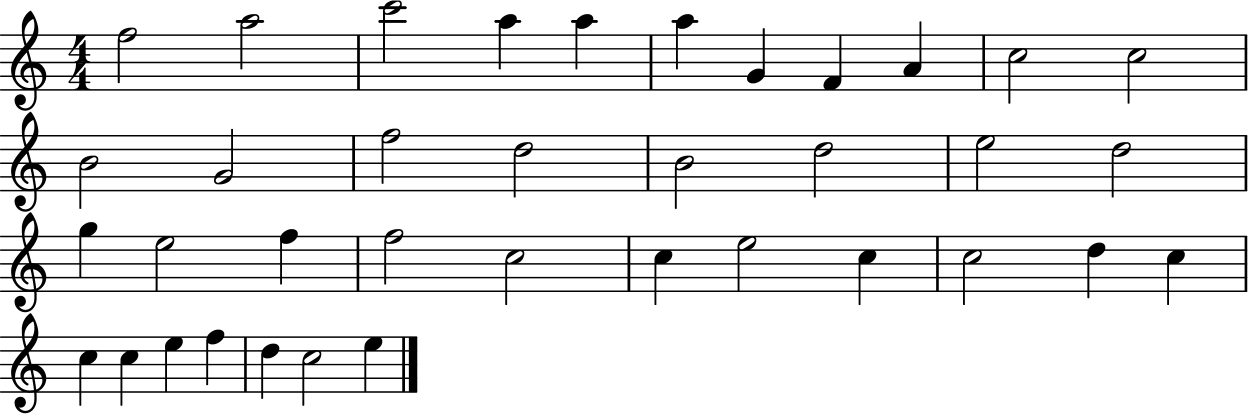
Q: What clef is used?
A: treble